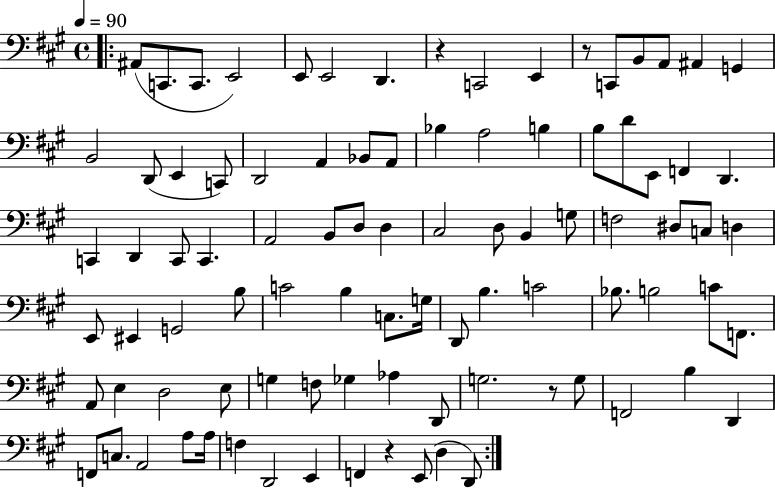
{
  \clef bass
  \time 4/4
  \defaultTimeSignature
  \key a \major
  \tempo 4 = 90
  \repeat volta 2 { \bar ".|:" ais,8( c,8. c,8. e,2) | e,8 e,2 d,4. | r4 c,2 e,4 | r8 c,8 b,8 a,8 ais,4 g,4 | \break b,2 d,8( e,4 c,8) | d,2 a,4 bes,8 a,8 | bes4 a2 b4 | b8 d'8 e,8 f,4 d,4. | \break c,4 d,4 c,8 c,4. | a,2 b,8 d8 d4 | cis2 d8 b,4 g8 | f2 dis8 c8 d4 | \break e,8 eis,4 g,2 b8 | c'2 b4 c8. g16 | d,8 b4. c'2 | bes8. b2 c'8 f,8. | \break a,8 e4 d2 e8 | g4 f8 ges4 aes4 d,8 | g2. r8 g8 | f,2 b4 d,4 | \break f,8 c8. a,2 a8 a16 | f4 d,2 e,4 | f,4 r4 e,8( d4 d,8) | }
}